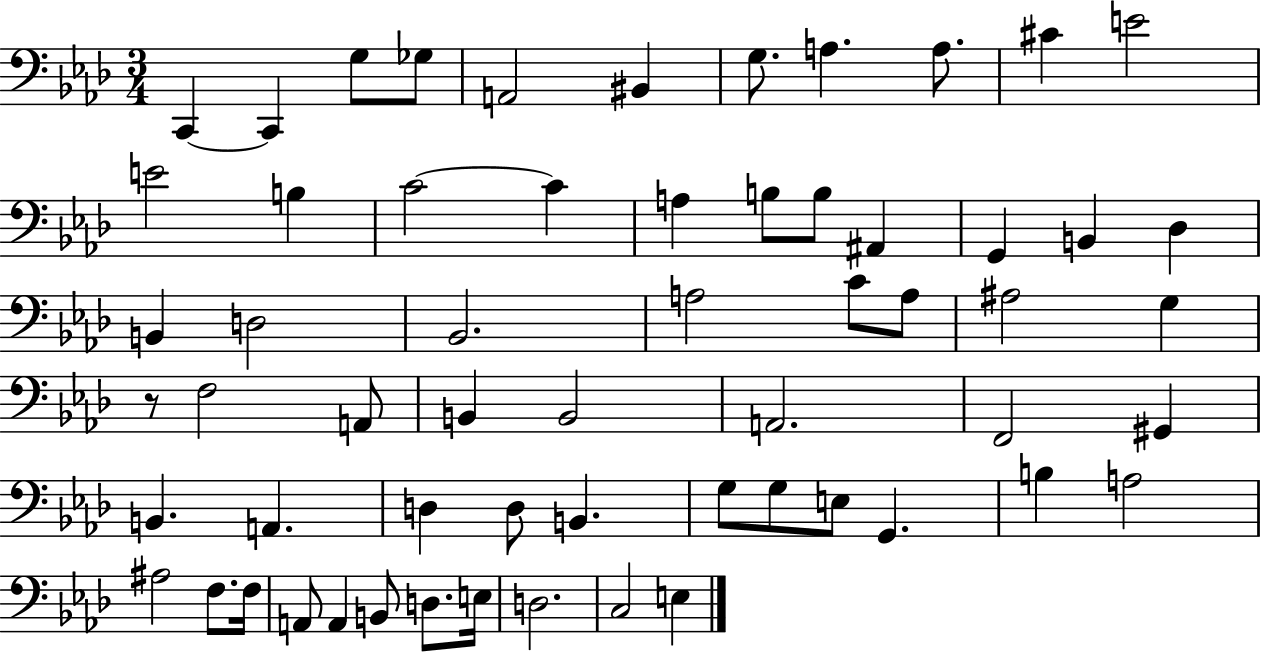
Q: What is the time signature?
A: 3/4